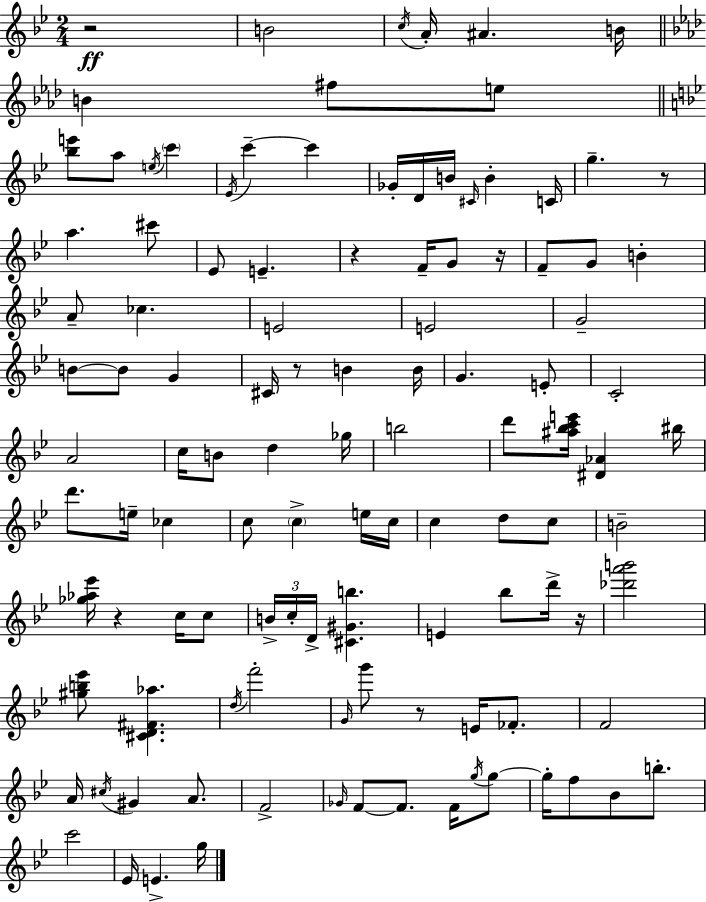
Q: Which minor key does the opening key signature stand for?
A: G minor